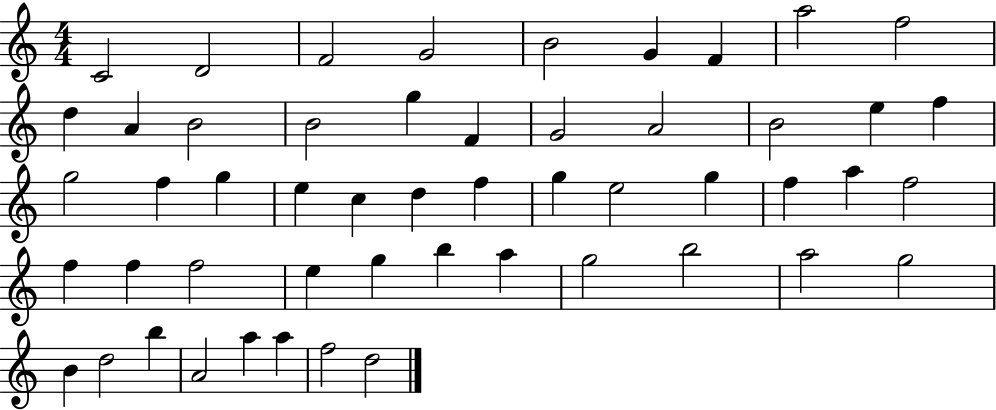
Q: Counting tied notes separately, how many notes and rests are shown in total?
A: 52